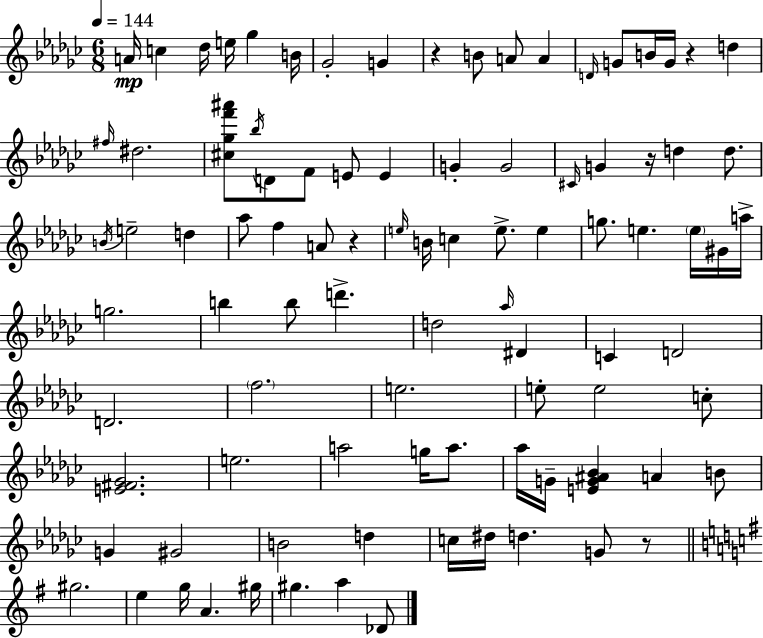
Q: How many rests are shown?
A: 5